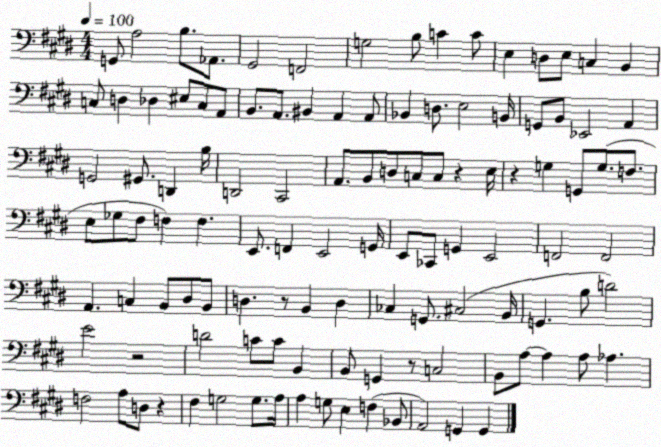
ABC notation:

X:1
T:
M:4/4
L:1/8
Q:1/4=100
K:E clef=bass
=G,, A,4 B,3/2 _A,,3/2 | G,,4 =F,,4 | =G,4 B, =C2 =C | E,2 =D, E, =C,2 B,,2 |
=C, =D,2 _D,2 ^E, =C, A,, | B,,3/2 A,,3/2 ^B,,2 A,,2 A,, | _B,,2 =D,3/2 E,4 =B,,/2 | =G,, B,, _E,,4 A,,2 |
=G,,4 ^G,,3/2 =D,,2 B,/2 | =D,,4 C,,4 | A,,3/2 B,, =D, =C, =C, z2 E,/2 | z2 =G,2 =G,, (=G,3/2 =F,3/2 |
E, _G, F, =F,2) =F,3 | E,,3/2 =F,,2 E,,4 =G,,/2 | E,, _C,, =G,,2 E,,4 | =F,,4 =F,,4 |
A,,3 =C,2 B,, D, B,, | =D,3 z B,,2 =D,2 | _C,2 =G,,3/2 (^C,4 B,,/2 | =G,,3 B, =D4) |
E4 z4 | =D4 =C =C B,,2 | B,, =G,,2 z =C,4 | B,, A,- A,2 A, _A,3 |
=F,4 A, =D, z2 | F,2 =G,4 =G,3/2 A,/2 | A,2 =G, E,2 (=F,2 _B,, | A,,4) =G,,2 =G,,2 |]